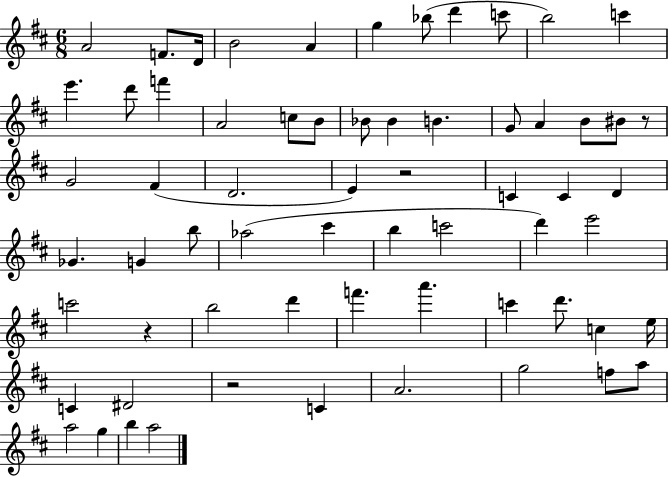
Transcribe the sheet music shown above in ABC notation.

X:1
T:
M:6/8
L:1/8
K:D
A4 =F3/2 D/2 | B4 A2 | g2 (_b d'2 =c' | b4) =c'2 |
e'3 d' =f'2 | A4 =c B | _B _B2 =B3 | G A2 B ^B z |
G4 (F2 | D6 | E2) z4 | =C2 =C2 D2 |
_G3 =G2 b | (_a4 c'2 | b2 =c'4 | d'2) e'4 |
=c'4 z2 | b4 d'2 | =f'3 a'3 | =c'2 d'3/2 =c2 e/2 |
=C2 ^D4 | z4 =C2 | A6 | g4 =f a |
a4 g2 | b2 a4 |]